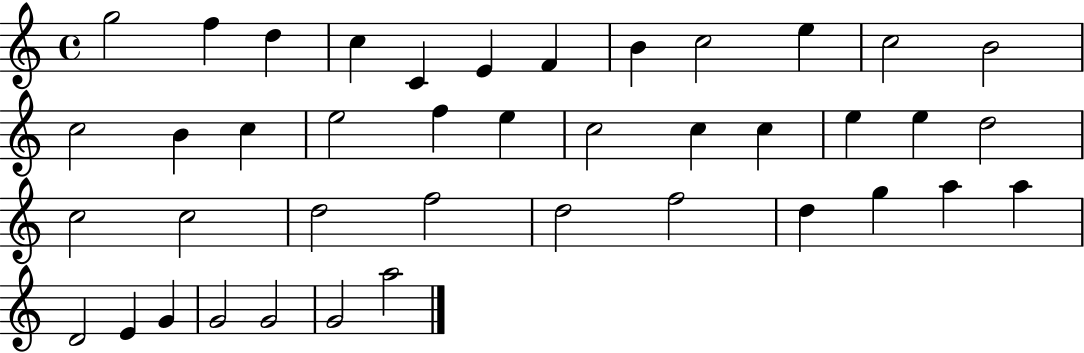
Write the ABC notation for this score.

X:1
T:
M:C
L:1/8
K:C
g4 f2 d2 | c2 C2 E2 F2 | B2 c4 e2 | c4 B4 |
c4 B2 c2 | e4 f2 e2 | c4 c2 c2 | e2 e2 d4 |
c4 c4 | d4 f4 | d4 f4 | d2 g2 a2 a2 |
D4 E2 G2 | G4 G4 | G4 a4 |]